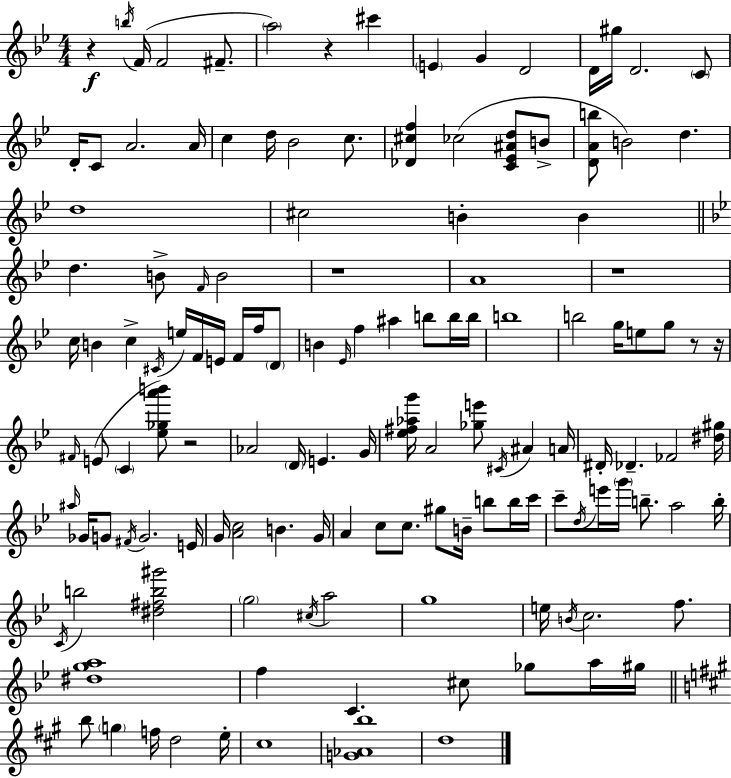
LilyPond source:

{
  \clef treble
  \numericTimeSignature
  \time 4/4
  \key g \minor
  r4\f \acciaccatura { b''16 }( f'16 f'2 fis'8.-- | \parenthesize a''2) r4 cis'''4 | \parenthesize e'4 g'4 d'2 | d'16 gis''16 d'2. \parenthesize c'8 | \break d'16-. c'8 a'2. a'16 | c''4 d''16 bes'2 c''8. | <des' cis'' f''>4 ces''2( <c' ees' ais' d''>8 b'8-> | <d' a' b''>8 b'2) d''4. | \break d''1 | cis''2 b'4-. b'4 | \bar "||" \break \key bes \major d''4. b'8-> \grace { f'16 } b'2 | r1 | a'1 | r1 | \break c''16 b'4 c''4-> \acciaccatura { cis'16 } e''16 f'16 e'16 f'16 f''16 \parenthesize d'8 | b'4 \grace { ees'16 } f''4 ais''4 b''8 b''16 b''16 | b''1 | b''2 g''16 e''8 g''8 r8 r16 | \break \grace { fis'16 }( e'8 \parenthesize c'4 <ees'' ges'' a''' b'''>8) r2 | aes'2 \parenthesize d'16 e'4. g'16 | <ees'' fis'' aes'' g'''>16 a'2 <ges'' e'''>8 \acciaccatura { cis'16 } ais'4 a'16 | dis'16-. des'4.-- fes'2 <dis'' gis''>16 | \break \grace { ais''16 } ges'16 g'8 \acciaccatura { fis'16 } g'2. e'16 | g'16 <a' c''>2 b'4. g'16 | a'4 c''8 c''8. gis''8 b'16-- b''8 b''16 c'''16 | c'''8-- \acciaccatura { d''16 } e'''16 \parenthesize g'''16 b''8.-- a''2 b''16-. | \break \acciaccatura { c'16 } b''2 <dis'' fis'' b'' gis'''>2 | \parenthesize g''2 \acciaccatura { cis''16 } a''2 | g''1 | e''16 \acciaccatura { b'16 } c''2. f''8. | \break <dis'' g'' a''>1 | f''4 c'4. cis''8 ges''8 a''16 gis''16 | \bar "||" \break \key a \major b''8 \parenthesize g''4 f''16 d''2 e''16-. | cis''1 | <g' aes' b''>1 | d''1 | \break \bar "|."
}